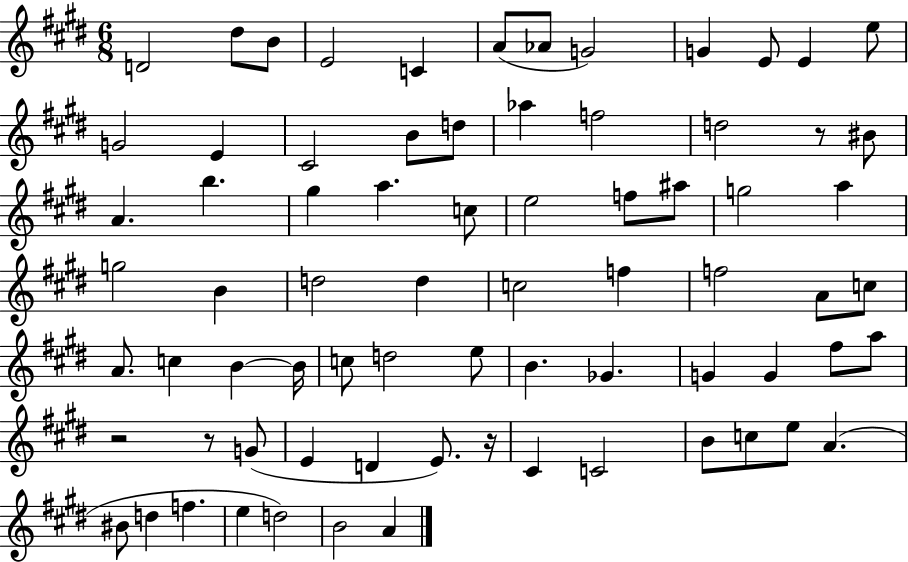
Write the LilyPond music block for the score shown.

{
  \clef treble
  \numericTimeSignature
  \time 6/8
  \key e \major
  d'2 dis''8 b'8 | e'2 c'4 | a'8( aes'8 g'2) | g'4 e'8 e'4 e''8 | \break g'2 e'4 | cis'2 b'8 d''8 | aes''4 f''2 | d''2 r8 bis'8 | \break a'4. b''4. | gis''4 a''4. c''8 | e''2 f''8 ais''8 | g''2 a''4 | \break g''2 b'4 | d''2 d''4 | c''2 f''4 | f''2 a'8 c''8 | \break a'8. c''4 b'4~ b'16 | c''8 d''2 e''8 | b'4. ges'4. | g'4 g'4 fis''8 a''8 | \break r2 r8 g'8( | e'4 d'4 e'8.) r16 | cis'4 c'2 | b'8 c''8 e''8 a'4.( | \break bis'8 d''4 f''4. | e''4 d''2) | b'2 a'4 | \bar "|."
}